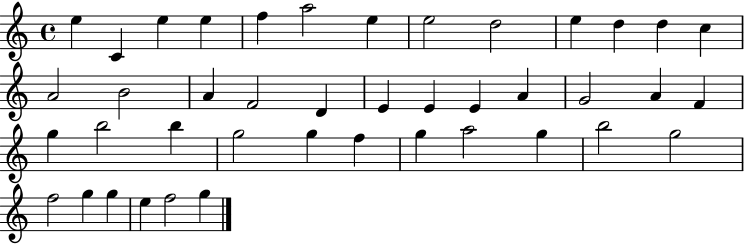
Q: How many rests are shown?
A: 0